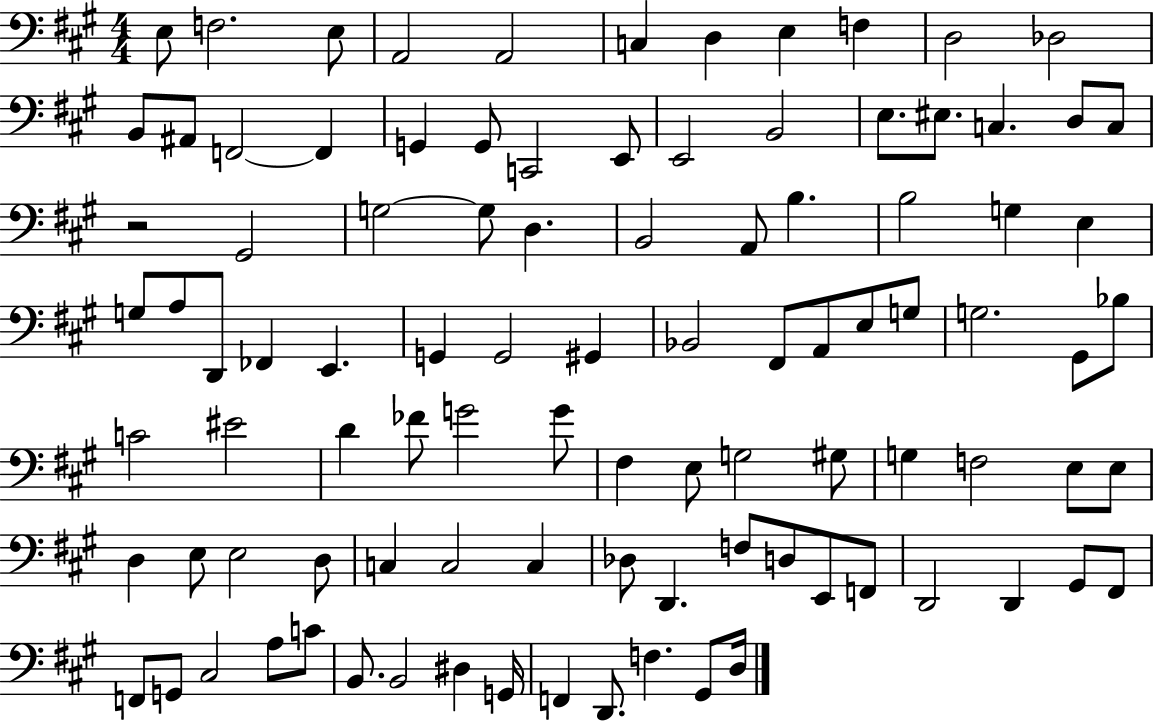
E3/e F3/h. E3/e A2/h A2/h C3/q D3/q E3/q F3/q D3/h Db3/h B2/e A#2/e F2/h F2/q G2/q G2/e C2/h E2/e E2/h B2/h E3/e. E#3/e. C3/q. D3/e C3/e R/h G#2/h G3/h G3/e D3/q. B2/h A2/e B3/q. B3/h G3/q E3/q G3/e A3/e D2/e Fb2/q E2/q. G2/q G2/h G#2/q Bb2/h F#2/e A2/e E3/e G3/e G3/h. G#2/e Bb3/e C4/h E#4/h D4/q Fb4/e G4/h G4/e F#3/q E3/e G3/h G#3/e G3/q F3/h E3/e E3/e D3/q E3/e E3/h D3/e C3/q C3/h C3/q Db3/e D2/q. F3/e D3/e E2/e F2/e D2/h D2/q G#2/e F#2/e F2/e G2/e C#3/h A3/e C4/e B2/e. B2/h D#3/q G2/s F2/q D2/e. F3/q. G#2/e D3/s